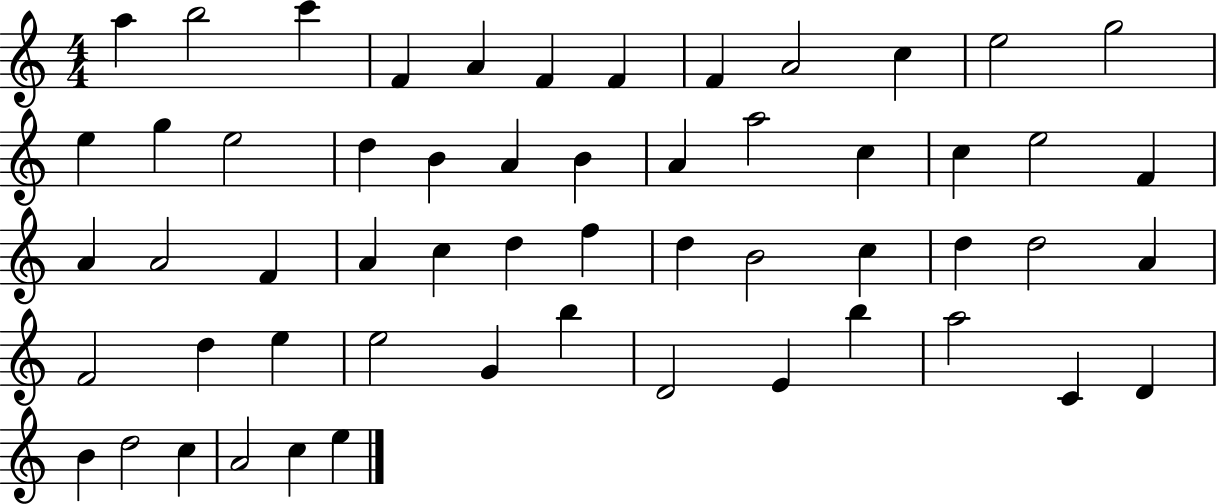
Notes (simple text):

A5/q B5/h C6/q F4/q A4/q F4/q F4/q F4/q A4/h C5/q E5/h G5/h E5/q G5/q E5/h D5/q B4/q A4/q B4/q A4/q A5/h C5/q C5/q E5/h F4/q A4/q A4/h F4/q A4/q C5/q D5/q F5/q D5/q B4/h C5/q D5/q D5/h A4/q F4/h D5/q E5/q E5/h G4/q B5/q D4/h E4/q B5/q A5/h C4/q D4/q B4/q D5/h C5/q A4/h C5/q E5/q